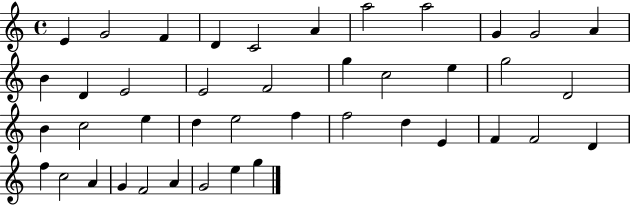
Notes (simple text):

E4/q G4/h F4/q D4/q C4/h A4/q A5/h A5/h G4/q G4/h A4/q B4/q D4/q E4/h E4/h F4/h G5/q C5/h E5/q G5/h D4/h B4/q C5/h E5/q D5/q E5/h F5/q F5/h D5/q E4/q F4/q F4/h D4/q F5/q C5/h A4/q G4/q F4/h A4/q G4/h E5/q G5/q